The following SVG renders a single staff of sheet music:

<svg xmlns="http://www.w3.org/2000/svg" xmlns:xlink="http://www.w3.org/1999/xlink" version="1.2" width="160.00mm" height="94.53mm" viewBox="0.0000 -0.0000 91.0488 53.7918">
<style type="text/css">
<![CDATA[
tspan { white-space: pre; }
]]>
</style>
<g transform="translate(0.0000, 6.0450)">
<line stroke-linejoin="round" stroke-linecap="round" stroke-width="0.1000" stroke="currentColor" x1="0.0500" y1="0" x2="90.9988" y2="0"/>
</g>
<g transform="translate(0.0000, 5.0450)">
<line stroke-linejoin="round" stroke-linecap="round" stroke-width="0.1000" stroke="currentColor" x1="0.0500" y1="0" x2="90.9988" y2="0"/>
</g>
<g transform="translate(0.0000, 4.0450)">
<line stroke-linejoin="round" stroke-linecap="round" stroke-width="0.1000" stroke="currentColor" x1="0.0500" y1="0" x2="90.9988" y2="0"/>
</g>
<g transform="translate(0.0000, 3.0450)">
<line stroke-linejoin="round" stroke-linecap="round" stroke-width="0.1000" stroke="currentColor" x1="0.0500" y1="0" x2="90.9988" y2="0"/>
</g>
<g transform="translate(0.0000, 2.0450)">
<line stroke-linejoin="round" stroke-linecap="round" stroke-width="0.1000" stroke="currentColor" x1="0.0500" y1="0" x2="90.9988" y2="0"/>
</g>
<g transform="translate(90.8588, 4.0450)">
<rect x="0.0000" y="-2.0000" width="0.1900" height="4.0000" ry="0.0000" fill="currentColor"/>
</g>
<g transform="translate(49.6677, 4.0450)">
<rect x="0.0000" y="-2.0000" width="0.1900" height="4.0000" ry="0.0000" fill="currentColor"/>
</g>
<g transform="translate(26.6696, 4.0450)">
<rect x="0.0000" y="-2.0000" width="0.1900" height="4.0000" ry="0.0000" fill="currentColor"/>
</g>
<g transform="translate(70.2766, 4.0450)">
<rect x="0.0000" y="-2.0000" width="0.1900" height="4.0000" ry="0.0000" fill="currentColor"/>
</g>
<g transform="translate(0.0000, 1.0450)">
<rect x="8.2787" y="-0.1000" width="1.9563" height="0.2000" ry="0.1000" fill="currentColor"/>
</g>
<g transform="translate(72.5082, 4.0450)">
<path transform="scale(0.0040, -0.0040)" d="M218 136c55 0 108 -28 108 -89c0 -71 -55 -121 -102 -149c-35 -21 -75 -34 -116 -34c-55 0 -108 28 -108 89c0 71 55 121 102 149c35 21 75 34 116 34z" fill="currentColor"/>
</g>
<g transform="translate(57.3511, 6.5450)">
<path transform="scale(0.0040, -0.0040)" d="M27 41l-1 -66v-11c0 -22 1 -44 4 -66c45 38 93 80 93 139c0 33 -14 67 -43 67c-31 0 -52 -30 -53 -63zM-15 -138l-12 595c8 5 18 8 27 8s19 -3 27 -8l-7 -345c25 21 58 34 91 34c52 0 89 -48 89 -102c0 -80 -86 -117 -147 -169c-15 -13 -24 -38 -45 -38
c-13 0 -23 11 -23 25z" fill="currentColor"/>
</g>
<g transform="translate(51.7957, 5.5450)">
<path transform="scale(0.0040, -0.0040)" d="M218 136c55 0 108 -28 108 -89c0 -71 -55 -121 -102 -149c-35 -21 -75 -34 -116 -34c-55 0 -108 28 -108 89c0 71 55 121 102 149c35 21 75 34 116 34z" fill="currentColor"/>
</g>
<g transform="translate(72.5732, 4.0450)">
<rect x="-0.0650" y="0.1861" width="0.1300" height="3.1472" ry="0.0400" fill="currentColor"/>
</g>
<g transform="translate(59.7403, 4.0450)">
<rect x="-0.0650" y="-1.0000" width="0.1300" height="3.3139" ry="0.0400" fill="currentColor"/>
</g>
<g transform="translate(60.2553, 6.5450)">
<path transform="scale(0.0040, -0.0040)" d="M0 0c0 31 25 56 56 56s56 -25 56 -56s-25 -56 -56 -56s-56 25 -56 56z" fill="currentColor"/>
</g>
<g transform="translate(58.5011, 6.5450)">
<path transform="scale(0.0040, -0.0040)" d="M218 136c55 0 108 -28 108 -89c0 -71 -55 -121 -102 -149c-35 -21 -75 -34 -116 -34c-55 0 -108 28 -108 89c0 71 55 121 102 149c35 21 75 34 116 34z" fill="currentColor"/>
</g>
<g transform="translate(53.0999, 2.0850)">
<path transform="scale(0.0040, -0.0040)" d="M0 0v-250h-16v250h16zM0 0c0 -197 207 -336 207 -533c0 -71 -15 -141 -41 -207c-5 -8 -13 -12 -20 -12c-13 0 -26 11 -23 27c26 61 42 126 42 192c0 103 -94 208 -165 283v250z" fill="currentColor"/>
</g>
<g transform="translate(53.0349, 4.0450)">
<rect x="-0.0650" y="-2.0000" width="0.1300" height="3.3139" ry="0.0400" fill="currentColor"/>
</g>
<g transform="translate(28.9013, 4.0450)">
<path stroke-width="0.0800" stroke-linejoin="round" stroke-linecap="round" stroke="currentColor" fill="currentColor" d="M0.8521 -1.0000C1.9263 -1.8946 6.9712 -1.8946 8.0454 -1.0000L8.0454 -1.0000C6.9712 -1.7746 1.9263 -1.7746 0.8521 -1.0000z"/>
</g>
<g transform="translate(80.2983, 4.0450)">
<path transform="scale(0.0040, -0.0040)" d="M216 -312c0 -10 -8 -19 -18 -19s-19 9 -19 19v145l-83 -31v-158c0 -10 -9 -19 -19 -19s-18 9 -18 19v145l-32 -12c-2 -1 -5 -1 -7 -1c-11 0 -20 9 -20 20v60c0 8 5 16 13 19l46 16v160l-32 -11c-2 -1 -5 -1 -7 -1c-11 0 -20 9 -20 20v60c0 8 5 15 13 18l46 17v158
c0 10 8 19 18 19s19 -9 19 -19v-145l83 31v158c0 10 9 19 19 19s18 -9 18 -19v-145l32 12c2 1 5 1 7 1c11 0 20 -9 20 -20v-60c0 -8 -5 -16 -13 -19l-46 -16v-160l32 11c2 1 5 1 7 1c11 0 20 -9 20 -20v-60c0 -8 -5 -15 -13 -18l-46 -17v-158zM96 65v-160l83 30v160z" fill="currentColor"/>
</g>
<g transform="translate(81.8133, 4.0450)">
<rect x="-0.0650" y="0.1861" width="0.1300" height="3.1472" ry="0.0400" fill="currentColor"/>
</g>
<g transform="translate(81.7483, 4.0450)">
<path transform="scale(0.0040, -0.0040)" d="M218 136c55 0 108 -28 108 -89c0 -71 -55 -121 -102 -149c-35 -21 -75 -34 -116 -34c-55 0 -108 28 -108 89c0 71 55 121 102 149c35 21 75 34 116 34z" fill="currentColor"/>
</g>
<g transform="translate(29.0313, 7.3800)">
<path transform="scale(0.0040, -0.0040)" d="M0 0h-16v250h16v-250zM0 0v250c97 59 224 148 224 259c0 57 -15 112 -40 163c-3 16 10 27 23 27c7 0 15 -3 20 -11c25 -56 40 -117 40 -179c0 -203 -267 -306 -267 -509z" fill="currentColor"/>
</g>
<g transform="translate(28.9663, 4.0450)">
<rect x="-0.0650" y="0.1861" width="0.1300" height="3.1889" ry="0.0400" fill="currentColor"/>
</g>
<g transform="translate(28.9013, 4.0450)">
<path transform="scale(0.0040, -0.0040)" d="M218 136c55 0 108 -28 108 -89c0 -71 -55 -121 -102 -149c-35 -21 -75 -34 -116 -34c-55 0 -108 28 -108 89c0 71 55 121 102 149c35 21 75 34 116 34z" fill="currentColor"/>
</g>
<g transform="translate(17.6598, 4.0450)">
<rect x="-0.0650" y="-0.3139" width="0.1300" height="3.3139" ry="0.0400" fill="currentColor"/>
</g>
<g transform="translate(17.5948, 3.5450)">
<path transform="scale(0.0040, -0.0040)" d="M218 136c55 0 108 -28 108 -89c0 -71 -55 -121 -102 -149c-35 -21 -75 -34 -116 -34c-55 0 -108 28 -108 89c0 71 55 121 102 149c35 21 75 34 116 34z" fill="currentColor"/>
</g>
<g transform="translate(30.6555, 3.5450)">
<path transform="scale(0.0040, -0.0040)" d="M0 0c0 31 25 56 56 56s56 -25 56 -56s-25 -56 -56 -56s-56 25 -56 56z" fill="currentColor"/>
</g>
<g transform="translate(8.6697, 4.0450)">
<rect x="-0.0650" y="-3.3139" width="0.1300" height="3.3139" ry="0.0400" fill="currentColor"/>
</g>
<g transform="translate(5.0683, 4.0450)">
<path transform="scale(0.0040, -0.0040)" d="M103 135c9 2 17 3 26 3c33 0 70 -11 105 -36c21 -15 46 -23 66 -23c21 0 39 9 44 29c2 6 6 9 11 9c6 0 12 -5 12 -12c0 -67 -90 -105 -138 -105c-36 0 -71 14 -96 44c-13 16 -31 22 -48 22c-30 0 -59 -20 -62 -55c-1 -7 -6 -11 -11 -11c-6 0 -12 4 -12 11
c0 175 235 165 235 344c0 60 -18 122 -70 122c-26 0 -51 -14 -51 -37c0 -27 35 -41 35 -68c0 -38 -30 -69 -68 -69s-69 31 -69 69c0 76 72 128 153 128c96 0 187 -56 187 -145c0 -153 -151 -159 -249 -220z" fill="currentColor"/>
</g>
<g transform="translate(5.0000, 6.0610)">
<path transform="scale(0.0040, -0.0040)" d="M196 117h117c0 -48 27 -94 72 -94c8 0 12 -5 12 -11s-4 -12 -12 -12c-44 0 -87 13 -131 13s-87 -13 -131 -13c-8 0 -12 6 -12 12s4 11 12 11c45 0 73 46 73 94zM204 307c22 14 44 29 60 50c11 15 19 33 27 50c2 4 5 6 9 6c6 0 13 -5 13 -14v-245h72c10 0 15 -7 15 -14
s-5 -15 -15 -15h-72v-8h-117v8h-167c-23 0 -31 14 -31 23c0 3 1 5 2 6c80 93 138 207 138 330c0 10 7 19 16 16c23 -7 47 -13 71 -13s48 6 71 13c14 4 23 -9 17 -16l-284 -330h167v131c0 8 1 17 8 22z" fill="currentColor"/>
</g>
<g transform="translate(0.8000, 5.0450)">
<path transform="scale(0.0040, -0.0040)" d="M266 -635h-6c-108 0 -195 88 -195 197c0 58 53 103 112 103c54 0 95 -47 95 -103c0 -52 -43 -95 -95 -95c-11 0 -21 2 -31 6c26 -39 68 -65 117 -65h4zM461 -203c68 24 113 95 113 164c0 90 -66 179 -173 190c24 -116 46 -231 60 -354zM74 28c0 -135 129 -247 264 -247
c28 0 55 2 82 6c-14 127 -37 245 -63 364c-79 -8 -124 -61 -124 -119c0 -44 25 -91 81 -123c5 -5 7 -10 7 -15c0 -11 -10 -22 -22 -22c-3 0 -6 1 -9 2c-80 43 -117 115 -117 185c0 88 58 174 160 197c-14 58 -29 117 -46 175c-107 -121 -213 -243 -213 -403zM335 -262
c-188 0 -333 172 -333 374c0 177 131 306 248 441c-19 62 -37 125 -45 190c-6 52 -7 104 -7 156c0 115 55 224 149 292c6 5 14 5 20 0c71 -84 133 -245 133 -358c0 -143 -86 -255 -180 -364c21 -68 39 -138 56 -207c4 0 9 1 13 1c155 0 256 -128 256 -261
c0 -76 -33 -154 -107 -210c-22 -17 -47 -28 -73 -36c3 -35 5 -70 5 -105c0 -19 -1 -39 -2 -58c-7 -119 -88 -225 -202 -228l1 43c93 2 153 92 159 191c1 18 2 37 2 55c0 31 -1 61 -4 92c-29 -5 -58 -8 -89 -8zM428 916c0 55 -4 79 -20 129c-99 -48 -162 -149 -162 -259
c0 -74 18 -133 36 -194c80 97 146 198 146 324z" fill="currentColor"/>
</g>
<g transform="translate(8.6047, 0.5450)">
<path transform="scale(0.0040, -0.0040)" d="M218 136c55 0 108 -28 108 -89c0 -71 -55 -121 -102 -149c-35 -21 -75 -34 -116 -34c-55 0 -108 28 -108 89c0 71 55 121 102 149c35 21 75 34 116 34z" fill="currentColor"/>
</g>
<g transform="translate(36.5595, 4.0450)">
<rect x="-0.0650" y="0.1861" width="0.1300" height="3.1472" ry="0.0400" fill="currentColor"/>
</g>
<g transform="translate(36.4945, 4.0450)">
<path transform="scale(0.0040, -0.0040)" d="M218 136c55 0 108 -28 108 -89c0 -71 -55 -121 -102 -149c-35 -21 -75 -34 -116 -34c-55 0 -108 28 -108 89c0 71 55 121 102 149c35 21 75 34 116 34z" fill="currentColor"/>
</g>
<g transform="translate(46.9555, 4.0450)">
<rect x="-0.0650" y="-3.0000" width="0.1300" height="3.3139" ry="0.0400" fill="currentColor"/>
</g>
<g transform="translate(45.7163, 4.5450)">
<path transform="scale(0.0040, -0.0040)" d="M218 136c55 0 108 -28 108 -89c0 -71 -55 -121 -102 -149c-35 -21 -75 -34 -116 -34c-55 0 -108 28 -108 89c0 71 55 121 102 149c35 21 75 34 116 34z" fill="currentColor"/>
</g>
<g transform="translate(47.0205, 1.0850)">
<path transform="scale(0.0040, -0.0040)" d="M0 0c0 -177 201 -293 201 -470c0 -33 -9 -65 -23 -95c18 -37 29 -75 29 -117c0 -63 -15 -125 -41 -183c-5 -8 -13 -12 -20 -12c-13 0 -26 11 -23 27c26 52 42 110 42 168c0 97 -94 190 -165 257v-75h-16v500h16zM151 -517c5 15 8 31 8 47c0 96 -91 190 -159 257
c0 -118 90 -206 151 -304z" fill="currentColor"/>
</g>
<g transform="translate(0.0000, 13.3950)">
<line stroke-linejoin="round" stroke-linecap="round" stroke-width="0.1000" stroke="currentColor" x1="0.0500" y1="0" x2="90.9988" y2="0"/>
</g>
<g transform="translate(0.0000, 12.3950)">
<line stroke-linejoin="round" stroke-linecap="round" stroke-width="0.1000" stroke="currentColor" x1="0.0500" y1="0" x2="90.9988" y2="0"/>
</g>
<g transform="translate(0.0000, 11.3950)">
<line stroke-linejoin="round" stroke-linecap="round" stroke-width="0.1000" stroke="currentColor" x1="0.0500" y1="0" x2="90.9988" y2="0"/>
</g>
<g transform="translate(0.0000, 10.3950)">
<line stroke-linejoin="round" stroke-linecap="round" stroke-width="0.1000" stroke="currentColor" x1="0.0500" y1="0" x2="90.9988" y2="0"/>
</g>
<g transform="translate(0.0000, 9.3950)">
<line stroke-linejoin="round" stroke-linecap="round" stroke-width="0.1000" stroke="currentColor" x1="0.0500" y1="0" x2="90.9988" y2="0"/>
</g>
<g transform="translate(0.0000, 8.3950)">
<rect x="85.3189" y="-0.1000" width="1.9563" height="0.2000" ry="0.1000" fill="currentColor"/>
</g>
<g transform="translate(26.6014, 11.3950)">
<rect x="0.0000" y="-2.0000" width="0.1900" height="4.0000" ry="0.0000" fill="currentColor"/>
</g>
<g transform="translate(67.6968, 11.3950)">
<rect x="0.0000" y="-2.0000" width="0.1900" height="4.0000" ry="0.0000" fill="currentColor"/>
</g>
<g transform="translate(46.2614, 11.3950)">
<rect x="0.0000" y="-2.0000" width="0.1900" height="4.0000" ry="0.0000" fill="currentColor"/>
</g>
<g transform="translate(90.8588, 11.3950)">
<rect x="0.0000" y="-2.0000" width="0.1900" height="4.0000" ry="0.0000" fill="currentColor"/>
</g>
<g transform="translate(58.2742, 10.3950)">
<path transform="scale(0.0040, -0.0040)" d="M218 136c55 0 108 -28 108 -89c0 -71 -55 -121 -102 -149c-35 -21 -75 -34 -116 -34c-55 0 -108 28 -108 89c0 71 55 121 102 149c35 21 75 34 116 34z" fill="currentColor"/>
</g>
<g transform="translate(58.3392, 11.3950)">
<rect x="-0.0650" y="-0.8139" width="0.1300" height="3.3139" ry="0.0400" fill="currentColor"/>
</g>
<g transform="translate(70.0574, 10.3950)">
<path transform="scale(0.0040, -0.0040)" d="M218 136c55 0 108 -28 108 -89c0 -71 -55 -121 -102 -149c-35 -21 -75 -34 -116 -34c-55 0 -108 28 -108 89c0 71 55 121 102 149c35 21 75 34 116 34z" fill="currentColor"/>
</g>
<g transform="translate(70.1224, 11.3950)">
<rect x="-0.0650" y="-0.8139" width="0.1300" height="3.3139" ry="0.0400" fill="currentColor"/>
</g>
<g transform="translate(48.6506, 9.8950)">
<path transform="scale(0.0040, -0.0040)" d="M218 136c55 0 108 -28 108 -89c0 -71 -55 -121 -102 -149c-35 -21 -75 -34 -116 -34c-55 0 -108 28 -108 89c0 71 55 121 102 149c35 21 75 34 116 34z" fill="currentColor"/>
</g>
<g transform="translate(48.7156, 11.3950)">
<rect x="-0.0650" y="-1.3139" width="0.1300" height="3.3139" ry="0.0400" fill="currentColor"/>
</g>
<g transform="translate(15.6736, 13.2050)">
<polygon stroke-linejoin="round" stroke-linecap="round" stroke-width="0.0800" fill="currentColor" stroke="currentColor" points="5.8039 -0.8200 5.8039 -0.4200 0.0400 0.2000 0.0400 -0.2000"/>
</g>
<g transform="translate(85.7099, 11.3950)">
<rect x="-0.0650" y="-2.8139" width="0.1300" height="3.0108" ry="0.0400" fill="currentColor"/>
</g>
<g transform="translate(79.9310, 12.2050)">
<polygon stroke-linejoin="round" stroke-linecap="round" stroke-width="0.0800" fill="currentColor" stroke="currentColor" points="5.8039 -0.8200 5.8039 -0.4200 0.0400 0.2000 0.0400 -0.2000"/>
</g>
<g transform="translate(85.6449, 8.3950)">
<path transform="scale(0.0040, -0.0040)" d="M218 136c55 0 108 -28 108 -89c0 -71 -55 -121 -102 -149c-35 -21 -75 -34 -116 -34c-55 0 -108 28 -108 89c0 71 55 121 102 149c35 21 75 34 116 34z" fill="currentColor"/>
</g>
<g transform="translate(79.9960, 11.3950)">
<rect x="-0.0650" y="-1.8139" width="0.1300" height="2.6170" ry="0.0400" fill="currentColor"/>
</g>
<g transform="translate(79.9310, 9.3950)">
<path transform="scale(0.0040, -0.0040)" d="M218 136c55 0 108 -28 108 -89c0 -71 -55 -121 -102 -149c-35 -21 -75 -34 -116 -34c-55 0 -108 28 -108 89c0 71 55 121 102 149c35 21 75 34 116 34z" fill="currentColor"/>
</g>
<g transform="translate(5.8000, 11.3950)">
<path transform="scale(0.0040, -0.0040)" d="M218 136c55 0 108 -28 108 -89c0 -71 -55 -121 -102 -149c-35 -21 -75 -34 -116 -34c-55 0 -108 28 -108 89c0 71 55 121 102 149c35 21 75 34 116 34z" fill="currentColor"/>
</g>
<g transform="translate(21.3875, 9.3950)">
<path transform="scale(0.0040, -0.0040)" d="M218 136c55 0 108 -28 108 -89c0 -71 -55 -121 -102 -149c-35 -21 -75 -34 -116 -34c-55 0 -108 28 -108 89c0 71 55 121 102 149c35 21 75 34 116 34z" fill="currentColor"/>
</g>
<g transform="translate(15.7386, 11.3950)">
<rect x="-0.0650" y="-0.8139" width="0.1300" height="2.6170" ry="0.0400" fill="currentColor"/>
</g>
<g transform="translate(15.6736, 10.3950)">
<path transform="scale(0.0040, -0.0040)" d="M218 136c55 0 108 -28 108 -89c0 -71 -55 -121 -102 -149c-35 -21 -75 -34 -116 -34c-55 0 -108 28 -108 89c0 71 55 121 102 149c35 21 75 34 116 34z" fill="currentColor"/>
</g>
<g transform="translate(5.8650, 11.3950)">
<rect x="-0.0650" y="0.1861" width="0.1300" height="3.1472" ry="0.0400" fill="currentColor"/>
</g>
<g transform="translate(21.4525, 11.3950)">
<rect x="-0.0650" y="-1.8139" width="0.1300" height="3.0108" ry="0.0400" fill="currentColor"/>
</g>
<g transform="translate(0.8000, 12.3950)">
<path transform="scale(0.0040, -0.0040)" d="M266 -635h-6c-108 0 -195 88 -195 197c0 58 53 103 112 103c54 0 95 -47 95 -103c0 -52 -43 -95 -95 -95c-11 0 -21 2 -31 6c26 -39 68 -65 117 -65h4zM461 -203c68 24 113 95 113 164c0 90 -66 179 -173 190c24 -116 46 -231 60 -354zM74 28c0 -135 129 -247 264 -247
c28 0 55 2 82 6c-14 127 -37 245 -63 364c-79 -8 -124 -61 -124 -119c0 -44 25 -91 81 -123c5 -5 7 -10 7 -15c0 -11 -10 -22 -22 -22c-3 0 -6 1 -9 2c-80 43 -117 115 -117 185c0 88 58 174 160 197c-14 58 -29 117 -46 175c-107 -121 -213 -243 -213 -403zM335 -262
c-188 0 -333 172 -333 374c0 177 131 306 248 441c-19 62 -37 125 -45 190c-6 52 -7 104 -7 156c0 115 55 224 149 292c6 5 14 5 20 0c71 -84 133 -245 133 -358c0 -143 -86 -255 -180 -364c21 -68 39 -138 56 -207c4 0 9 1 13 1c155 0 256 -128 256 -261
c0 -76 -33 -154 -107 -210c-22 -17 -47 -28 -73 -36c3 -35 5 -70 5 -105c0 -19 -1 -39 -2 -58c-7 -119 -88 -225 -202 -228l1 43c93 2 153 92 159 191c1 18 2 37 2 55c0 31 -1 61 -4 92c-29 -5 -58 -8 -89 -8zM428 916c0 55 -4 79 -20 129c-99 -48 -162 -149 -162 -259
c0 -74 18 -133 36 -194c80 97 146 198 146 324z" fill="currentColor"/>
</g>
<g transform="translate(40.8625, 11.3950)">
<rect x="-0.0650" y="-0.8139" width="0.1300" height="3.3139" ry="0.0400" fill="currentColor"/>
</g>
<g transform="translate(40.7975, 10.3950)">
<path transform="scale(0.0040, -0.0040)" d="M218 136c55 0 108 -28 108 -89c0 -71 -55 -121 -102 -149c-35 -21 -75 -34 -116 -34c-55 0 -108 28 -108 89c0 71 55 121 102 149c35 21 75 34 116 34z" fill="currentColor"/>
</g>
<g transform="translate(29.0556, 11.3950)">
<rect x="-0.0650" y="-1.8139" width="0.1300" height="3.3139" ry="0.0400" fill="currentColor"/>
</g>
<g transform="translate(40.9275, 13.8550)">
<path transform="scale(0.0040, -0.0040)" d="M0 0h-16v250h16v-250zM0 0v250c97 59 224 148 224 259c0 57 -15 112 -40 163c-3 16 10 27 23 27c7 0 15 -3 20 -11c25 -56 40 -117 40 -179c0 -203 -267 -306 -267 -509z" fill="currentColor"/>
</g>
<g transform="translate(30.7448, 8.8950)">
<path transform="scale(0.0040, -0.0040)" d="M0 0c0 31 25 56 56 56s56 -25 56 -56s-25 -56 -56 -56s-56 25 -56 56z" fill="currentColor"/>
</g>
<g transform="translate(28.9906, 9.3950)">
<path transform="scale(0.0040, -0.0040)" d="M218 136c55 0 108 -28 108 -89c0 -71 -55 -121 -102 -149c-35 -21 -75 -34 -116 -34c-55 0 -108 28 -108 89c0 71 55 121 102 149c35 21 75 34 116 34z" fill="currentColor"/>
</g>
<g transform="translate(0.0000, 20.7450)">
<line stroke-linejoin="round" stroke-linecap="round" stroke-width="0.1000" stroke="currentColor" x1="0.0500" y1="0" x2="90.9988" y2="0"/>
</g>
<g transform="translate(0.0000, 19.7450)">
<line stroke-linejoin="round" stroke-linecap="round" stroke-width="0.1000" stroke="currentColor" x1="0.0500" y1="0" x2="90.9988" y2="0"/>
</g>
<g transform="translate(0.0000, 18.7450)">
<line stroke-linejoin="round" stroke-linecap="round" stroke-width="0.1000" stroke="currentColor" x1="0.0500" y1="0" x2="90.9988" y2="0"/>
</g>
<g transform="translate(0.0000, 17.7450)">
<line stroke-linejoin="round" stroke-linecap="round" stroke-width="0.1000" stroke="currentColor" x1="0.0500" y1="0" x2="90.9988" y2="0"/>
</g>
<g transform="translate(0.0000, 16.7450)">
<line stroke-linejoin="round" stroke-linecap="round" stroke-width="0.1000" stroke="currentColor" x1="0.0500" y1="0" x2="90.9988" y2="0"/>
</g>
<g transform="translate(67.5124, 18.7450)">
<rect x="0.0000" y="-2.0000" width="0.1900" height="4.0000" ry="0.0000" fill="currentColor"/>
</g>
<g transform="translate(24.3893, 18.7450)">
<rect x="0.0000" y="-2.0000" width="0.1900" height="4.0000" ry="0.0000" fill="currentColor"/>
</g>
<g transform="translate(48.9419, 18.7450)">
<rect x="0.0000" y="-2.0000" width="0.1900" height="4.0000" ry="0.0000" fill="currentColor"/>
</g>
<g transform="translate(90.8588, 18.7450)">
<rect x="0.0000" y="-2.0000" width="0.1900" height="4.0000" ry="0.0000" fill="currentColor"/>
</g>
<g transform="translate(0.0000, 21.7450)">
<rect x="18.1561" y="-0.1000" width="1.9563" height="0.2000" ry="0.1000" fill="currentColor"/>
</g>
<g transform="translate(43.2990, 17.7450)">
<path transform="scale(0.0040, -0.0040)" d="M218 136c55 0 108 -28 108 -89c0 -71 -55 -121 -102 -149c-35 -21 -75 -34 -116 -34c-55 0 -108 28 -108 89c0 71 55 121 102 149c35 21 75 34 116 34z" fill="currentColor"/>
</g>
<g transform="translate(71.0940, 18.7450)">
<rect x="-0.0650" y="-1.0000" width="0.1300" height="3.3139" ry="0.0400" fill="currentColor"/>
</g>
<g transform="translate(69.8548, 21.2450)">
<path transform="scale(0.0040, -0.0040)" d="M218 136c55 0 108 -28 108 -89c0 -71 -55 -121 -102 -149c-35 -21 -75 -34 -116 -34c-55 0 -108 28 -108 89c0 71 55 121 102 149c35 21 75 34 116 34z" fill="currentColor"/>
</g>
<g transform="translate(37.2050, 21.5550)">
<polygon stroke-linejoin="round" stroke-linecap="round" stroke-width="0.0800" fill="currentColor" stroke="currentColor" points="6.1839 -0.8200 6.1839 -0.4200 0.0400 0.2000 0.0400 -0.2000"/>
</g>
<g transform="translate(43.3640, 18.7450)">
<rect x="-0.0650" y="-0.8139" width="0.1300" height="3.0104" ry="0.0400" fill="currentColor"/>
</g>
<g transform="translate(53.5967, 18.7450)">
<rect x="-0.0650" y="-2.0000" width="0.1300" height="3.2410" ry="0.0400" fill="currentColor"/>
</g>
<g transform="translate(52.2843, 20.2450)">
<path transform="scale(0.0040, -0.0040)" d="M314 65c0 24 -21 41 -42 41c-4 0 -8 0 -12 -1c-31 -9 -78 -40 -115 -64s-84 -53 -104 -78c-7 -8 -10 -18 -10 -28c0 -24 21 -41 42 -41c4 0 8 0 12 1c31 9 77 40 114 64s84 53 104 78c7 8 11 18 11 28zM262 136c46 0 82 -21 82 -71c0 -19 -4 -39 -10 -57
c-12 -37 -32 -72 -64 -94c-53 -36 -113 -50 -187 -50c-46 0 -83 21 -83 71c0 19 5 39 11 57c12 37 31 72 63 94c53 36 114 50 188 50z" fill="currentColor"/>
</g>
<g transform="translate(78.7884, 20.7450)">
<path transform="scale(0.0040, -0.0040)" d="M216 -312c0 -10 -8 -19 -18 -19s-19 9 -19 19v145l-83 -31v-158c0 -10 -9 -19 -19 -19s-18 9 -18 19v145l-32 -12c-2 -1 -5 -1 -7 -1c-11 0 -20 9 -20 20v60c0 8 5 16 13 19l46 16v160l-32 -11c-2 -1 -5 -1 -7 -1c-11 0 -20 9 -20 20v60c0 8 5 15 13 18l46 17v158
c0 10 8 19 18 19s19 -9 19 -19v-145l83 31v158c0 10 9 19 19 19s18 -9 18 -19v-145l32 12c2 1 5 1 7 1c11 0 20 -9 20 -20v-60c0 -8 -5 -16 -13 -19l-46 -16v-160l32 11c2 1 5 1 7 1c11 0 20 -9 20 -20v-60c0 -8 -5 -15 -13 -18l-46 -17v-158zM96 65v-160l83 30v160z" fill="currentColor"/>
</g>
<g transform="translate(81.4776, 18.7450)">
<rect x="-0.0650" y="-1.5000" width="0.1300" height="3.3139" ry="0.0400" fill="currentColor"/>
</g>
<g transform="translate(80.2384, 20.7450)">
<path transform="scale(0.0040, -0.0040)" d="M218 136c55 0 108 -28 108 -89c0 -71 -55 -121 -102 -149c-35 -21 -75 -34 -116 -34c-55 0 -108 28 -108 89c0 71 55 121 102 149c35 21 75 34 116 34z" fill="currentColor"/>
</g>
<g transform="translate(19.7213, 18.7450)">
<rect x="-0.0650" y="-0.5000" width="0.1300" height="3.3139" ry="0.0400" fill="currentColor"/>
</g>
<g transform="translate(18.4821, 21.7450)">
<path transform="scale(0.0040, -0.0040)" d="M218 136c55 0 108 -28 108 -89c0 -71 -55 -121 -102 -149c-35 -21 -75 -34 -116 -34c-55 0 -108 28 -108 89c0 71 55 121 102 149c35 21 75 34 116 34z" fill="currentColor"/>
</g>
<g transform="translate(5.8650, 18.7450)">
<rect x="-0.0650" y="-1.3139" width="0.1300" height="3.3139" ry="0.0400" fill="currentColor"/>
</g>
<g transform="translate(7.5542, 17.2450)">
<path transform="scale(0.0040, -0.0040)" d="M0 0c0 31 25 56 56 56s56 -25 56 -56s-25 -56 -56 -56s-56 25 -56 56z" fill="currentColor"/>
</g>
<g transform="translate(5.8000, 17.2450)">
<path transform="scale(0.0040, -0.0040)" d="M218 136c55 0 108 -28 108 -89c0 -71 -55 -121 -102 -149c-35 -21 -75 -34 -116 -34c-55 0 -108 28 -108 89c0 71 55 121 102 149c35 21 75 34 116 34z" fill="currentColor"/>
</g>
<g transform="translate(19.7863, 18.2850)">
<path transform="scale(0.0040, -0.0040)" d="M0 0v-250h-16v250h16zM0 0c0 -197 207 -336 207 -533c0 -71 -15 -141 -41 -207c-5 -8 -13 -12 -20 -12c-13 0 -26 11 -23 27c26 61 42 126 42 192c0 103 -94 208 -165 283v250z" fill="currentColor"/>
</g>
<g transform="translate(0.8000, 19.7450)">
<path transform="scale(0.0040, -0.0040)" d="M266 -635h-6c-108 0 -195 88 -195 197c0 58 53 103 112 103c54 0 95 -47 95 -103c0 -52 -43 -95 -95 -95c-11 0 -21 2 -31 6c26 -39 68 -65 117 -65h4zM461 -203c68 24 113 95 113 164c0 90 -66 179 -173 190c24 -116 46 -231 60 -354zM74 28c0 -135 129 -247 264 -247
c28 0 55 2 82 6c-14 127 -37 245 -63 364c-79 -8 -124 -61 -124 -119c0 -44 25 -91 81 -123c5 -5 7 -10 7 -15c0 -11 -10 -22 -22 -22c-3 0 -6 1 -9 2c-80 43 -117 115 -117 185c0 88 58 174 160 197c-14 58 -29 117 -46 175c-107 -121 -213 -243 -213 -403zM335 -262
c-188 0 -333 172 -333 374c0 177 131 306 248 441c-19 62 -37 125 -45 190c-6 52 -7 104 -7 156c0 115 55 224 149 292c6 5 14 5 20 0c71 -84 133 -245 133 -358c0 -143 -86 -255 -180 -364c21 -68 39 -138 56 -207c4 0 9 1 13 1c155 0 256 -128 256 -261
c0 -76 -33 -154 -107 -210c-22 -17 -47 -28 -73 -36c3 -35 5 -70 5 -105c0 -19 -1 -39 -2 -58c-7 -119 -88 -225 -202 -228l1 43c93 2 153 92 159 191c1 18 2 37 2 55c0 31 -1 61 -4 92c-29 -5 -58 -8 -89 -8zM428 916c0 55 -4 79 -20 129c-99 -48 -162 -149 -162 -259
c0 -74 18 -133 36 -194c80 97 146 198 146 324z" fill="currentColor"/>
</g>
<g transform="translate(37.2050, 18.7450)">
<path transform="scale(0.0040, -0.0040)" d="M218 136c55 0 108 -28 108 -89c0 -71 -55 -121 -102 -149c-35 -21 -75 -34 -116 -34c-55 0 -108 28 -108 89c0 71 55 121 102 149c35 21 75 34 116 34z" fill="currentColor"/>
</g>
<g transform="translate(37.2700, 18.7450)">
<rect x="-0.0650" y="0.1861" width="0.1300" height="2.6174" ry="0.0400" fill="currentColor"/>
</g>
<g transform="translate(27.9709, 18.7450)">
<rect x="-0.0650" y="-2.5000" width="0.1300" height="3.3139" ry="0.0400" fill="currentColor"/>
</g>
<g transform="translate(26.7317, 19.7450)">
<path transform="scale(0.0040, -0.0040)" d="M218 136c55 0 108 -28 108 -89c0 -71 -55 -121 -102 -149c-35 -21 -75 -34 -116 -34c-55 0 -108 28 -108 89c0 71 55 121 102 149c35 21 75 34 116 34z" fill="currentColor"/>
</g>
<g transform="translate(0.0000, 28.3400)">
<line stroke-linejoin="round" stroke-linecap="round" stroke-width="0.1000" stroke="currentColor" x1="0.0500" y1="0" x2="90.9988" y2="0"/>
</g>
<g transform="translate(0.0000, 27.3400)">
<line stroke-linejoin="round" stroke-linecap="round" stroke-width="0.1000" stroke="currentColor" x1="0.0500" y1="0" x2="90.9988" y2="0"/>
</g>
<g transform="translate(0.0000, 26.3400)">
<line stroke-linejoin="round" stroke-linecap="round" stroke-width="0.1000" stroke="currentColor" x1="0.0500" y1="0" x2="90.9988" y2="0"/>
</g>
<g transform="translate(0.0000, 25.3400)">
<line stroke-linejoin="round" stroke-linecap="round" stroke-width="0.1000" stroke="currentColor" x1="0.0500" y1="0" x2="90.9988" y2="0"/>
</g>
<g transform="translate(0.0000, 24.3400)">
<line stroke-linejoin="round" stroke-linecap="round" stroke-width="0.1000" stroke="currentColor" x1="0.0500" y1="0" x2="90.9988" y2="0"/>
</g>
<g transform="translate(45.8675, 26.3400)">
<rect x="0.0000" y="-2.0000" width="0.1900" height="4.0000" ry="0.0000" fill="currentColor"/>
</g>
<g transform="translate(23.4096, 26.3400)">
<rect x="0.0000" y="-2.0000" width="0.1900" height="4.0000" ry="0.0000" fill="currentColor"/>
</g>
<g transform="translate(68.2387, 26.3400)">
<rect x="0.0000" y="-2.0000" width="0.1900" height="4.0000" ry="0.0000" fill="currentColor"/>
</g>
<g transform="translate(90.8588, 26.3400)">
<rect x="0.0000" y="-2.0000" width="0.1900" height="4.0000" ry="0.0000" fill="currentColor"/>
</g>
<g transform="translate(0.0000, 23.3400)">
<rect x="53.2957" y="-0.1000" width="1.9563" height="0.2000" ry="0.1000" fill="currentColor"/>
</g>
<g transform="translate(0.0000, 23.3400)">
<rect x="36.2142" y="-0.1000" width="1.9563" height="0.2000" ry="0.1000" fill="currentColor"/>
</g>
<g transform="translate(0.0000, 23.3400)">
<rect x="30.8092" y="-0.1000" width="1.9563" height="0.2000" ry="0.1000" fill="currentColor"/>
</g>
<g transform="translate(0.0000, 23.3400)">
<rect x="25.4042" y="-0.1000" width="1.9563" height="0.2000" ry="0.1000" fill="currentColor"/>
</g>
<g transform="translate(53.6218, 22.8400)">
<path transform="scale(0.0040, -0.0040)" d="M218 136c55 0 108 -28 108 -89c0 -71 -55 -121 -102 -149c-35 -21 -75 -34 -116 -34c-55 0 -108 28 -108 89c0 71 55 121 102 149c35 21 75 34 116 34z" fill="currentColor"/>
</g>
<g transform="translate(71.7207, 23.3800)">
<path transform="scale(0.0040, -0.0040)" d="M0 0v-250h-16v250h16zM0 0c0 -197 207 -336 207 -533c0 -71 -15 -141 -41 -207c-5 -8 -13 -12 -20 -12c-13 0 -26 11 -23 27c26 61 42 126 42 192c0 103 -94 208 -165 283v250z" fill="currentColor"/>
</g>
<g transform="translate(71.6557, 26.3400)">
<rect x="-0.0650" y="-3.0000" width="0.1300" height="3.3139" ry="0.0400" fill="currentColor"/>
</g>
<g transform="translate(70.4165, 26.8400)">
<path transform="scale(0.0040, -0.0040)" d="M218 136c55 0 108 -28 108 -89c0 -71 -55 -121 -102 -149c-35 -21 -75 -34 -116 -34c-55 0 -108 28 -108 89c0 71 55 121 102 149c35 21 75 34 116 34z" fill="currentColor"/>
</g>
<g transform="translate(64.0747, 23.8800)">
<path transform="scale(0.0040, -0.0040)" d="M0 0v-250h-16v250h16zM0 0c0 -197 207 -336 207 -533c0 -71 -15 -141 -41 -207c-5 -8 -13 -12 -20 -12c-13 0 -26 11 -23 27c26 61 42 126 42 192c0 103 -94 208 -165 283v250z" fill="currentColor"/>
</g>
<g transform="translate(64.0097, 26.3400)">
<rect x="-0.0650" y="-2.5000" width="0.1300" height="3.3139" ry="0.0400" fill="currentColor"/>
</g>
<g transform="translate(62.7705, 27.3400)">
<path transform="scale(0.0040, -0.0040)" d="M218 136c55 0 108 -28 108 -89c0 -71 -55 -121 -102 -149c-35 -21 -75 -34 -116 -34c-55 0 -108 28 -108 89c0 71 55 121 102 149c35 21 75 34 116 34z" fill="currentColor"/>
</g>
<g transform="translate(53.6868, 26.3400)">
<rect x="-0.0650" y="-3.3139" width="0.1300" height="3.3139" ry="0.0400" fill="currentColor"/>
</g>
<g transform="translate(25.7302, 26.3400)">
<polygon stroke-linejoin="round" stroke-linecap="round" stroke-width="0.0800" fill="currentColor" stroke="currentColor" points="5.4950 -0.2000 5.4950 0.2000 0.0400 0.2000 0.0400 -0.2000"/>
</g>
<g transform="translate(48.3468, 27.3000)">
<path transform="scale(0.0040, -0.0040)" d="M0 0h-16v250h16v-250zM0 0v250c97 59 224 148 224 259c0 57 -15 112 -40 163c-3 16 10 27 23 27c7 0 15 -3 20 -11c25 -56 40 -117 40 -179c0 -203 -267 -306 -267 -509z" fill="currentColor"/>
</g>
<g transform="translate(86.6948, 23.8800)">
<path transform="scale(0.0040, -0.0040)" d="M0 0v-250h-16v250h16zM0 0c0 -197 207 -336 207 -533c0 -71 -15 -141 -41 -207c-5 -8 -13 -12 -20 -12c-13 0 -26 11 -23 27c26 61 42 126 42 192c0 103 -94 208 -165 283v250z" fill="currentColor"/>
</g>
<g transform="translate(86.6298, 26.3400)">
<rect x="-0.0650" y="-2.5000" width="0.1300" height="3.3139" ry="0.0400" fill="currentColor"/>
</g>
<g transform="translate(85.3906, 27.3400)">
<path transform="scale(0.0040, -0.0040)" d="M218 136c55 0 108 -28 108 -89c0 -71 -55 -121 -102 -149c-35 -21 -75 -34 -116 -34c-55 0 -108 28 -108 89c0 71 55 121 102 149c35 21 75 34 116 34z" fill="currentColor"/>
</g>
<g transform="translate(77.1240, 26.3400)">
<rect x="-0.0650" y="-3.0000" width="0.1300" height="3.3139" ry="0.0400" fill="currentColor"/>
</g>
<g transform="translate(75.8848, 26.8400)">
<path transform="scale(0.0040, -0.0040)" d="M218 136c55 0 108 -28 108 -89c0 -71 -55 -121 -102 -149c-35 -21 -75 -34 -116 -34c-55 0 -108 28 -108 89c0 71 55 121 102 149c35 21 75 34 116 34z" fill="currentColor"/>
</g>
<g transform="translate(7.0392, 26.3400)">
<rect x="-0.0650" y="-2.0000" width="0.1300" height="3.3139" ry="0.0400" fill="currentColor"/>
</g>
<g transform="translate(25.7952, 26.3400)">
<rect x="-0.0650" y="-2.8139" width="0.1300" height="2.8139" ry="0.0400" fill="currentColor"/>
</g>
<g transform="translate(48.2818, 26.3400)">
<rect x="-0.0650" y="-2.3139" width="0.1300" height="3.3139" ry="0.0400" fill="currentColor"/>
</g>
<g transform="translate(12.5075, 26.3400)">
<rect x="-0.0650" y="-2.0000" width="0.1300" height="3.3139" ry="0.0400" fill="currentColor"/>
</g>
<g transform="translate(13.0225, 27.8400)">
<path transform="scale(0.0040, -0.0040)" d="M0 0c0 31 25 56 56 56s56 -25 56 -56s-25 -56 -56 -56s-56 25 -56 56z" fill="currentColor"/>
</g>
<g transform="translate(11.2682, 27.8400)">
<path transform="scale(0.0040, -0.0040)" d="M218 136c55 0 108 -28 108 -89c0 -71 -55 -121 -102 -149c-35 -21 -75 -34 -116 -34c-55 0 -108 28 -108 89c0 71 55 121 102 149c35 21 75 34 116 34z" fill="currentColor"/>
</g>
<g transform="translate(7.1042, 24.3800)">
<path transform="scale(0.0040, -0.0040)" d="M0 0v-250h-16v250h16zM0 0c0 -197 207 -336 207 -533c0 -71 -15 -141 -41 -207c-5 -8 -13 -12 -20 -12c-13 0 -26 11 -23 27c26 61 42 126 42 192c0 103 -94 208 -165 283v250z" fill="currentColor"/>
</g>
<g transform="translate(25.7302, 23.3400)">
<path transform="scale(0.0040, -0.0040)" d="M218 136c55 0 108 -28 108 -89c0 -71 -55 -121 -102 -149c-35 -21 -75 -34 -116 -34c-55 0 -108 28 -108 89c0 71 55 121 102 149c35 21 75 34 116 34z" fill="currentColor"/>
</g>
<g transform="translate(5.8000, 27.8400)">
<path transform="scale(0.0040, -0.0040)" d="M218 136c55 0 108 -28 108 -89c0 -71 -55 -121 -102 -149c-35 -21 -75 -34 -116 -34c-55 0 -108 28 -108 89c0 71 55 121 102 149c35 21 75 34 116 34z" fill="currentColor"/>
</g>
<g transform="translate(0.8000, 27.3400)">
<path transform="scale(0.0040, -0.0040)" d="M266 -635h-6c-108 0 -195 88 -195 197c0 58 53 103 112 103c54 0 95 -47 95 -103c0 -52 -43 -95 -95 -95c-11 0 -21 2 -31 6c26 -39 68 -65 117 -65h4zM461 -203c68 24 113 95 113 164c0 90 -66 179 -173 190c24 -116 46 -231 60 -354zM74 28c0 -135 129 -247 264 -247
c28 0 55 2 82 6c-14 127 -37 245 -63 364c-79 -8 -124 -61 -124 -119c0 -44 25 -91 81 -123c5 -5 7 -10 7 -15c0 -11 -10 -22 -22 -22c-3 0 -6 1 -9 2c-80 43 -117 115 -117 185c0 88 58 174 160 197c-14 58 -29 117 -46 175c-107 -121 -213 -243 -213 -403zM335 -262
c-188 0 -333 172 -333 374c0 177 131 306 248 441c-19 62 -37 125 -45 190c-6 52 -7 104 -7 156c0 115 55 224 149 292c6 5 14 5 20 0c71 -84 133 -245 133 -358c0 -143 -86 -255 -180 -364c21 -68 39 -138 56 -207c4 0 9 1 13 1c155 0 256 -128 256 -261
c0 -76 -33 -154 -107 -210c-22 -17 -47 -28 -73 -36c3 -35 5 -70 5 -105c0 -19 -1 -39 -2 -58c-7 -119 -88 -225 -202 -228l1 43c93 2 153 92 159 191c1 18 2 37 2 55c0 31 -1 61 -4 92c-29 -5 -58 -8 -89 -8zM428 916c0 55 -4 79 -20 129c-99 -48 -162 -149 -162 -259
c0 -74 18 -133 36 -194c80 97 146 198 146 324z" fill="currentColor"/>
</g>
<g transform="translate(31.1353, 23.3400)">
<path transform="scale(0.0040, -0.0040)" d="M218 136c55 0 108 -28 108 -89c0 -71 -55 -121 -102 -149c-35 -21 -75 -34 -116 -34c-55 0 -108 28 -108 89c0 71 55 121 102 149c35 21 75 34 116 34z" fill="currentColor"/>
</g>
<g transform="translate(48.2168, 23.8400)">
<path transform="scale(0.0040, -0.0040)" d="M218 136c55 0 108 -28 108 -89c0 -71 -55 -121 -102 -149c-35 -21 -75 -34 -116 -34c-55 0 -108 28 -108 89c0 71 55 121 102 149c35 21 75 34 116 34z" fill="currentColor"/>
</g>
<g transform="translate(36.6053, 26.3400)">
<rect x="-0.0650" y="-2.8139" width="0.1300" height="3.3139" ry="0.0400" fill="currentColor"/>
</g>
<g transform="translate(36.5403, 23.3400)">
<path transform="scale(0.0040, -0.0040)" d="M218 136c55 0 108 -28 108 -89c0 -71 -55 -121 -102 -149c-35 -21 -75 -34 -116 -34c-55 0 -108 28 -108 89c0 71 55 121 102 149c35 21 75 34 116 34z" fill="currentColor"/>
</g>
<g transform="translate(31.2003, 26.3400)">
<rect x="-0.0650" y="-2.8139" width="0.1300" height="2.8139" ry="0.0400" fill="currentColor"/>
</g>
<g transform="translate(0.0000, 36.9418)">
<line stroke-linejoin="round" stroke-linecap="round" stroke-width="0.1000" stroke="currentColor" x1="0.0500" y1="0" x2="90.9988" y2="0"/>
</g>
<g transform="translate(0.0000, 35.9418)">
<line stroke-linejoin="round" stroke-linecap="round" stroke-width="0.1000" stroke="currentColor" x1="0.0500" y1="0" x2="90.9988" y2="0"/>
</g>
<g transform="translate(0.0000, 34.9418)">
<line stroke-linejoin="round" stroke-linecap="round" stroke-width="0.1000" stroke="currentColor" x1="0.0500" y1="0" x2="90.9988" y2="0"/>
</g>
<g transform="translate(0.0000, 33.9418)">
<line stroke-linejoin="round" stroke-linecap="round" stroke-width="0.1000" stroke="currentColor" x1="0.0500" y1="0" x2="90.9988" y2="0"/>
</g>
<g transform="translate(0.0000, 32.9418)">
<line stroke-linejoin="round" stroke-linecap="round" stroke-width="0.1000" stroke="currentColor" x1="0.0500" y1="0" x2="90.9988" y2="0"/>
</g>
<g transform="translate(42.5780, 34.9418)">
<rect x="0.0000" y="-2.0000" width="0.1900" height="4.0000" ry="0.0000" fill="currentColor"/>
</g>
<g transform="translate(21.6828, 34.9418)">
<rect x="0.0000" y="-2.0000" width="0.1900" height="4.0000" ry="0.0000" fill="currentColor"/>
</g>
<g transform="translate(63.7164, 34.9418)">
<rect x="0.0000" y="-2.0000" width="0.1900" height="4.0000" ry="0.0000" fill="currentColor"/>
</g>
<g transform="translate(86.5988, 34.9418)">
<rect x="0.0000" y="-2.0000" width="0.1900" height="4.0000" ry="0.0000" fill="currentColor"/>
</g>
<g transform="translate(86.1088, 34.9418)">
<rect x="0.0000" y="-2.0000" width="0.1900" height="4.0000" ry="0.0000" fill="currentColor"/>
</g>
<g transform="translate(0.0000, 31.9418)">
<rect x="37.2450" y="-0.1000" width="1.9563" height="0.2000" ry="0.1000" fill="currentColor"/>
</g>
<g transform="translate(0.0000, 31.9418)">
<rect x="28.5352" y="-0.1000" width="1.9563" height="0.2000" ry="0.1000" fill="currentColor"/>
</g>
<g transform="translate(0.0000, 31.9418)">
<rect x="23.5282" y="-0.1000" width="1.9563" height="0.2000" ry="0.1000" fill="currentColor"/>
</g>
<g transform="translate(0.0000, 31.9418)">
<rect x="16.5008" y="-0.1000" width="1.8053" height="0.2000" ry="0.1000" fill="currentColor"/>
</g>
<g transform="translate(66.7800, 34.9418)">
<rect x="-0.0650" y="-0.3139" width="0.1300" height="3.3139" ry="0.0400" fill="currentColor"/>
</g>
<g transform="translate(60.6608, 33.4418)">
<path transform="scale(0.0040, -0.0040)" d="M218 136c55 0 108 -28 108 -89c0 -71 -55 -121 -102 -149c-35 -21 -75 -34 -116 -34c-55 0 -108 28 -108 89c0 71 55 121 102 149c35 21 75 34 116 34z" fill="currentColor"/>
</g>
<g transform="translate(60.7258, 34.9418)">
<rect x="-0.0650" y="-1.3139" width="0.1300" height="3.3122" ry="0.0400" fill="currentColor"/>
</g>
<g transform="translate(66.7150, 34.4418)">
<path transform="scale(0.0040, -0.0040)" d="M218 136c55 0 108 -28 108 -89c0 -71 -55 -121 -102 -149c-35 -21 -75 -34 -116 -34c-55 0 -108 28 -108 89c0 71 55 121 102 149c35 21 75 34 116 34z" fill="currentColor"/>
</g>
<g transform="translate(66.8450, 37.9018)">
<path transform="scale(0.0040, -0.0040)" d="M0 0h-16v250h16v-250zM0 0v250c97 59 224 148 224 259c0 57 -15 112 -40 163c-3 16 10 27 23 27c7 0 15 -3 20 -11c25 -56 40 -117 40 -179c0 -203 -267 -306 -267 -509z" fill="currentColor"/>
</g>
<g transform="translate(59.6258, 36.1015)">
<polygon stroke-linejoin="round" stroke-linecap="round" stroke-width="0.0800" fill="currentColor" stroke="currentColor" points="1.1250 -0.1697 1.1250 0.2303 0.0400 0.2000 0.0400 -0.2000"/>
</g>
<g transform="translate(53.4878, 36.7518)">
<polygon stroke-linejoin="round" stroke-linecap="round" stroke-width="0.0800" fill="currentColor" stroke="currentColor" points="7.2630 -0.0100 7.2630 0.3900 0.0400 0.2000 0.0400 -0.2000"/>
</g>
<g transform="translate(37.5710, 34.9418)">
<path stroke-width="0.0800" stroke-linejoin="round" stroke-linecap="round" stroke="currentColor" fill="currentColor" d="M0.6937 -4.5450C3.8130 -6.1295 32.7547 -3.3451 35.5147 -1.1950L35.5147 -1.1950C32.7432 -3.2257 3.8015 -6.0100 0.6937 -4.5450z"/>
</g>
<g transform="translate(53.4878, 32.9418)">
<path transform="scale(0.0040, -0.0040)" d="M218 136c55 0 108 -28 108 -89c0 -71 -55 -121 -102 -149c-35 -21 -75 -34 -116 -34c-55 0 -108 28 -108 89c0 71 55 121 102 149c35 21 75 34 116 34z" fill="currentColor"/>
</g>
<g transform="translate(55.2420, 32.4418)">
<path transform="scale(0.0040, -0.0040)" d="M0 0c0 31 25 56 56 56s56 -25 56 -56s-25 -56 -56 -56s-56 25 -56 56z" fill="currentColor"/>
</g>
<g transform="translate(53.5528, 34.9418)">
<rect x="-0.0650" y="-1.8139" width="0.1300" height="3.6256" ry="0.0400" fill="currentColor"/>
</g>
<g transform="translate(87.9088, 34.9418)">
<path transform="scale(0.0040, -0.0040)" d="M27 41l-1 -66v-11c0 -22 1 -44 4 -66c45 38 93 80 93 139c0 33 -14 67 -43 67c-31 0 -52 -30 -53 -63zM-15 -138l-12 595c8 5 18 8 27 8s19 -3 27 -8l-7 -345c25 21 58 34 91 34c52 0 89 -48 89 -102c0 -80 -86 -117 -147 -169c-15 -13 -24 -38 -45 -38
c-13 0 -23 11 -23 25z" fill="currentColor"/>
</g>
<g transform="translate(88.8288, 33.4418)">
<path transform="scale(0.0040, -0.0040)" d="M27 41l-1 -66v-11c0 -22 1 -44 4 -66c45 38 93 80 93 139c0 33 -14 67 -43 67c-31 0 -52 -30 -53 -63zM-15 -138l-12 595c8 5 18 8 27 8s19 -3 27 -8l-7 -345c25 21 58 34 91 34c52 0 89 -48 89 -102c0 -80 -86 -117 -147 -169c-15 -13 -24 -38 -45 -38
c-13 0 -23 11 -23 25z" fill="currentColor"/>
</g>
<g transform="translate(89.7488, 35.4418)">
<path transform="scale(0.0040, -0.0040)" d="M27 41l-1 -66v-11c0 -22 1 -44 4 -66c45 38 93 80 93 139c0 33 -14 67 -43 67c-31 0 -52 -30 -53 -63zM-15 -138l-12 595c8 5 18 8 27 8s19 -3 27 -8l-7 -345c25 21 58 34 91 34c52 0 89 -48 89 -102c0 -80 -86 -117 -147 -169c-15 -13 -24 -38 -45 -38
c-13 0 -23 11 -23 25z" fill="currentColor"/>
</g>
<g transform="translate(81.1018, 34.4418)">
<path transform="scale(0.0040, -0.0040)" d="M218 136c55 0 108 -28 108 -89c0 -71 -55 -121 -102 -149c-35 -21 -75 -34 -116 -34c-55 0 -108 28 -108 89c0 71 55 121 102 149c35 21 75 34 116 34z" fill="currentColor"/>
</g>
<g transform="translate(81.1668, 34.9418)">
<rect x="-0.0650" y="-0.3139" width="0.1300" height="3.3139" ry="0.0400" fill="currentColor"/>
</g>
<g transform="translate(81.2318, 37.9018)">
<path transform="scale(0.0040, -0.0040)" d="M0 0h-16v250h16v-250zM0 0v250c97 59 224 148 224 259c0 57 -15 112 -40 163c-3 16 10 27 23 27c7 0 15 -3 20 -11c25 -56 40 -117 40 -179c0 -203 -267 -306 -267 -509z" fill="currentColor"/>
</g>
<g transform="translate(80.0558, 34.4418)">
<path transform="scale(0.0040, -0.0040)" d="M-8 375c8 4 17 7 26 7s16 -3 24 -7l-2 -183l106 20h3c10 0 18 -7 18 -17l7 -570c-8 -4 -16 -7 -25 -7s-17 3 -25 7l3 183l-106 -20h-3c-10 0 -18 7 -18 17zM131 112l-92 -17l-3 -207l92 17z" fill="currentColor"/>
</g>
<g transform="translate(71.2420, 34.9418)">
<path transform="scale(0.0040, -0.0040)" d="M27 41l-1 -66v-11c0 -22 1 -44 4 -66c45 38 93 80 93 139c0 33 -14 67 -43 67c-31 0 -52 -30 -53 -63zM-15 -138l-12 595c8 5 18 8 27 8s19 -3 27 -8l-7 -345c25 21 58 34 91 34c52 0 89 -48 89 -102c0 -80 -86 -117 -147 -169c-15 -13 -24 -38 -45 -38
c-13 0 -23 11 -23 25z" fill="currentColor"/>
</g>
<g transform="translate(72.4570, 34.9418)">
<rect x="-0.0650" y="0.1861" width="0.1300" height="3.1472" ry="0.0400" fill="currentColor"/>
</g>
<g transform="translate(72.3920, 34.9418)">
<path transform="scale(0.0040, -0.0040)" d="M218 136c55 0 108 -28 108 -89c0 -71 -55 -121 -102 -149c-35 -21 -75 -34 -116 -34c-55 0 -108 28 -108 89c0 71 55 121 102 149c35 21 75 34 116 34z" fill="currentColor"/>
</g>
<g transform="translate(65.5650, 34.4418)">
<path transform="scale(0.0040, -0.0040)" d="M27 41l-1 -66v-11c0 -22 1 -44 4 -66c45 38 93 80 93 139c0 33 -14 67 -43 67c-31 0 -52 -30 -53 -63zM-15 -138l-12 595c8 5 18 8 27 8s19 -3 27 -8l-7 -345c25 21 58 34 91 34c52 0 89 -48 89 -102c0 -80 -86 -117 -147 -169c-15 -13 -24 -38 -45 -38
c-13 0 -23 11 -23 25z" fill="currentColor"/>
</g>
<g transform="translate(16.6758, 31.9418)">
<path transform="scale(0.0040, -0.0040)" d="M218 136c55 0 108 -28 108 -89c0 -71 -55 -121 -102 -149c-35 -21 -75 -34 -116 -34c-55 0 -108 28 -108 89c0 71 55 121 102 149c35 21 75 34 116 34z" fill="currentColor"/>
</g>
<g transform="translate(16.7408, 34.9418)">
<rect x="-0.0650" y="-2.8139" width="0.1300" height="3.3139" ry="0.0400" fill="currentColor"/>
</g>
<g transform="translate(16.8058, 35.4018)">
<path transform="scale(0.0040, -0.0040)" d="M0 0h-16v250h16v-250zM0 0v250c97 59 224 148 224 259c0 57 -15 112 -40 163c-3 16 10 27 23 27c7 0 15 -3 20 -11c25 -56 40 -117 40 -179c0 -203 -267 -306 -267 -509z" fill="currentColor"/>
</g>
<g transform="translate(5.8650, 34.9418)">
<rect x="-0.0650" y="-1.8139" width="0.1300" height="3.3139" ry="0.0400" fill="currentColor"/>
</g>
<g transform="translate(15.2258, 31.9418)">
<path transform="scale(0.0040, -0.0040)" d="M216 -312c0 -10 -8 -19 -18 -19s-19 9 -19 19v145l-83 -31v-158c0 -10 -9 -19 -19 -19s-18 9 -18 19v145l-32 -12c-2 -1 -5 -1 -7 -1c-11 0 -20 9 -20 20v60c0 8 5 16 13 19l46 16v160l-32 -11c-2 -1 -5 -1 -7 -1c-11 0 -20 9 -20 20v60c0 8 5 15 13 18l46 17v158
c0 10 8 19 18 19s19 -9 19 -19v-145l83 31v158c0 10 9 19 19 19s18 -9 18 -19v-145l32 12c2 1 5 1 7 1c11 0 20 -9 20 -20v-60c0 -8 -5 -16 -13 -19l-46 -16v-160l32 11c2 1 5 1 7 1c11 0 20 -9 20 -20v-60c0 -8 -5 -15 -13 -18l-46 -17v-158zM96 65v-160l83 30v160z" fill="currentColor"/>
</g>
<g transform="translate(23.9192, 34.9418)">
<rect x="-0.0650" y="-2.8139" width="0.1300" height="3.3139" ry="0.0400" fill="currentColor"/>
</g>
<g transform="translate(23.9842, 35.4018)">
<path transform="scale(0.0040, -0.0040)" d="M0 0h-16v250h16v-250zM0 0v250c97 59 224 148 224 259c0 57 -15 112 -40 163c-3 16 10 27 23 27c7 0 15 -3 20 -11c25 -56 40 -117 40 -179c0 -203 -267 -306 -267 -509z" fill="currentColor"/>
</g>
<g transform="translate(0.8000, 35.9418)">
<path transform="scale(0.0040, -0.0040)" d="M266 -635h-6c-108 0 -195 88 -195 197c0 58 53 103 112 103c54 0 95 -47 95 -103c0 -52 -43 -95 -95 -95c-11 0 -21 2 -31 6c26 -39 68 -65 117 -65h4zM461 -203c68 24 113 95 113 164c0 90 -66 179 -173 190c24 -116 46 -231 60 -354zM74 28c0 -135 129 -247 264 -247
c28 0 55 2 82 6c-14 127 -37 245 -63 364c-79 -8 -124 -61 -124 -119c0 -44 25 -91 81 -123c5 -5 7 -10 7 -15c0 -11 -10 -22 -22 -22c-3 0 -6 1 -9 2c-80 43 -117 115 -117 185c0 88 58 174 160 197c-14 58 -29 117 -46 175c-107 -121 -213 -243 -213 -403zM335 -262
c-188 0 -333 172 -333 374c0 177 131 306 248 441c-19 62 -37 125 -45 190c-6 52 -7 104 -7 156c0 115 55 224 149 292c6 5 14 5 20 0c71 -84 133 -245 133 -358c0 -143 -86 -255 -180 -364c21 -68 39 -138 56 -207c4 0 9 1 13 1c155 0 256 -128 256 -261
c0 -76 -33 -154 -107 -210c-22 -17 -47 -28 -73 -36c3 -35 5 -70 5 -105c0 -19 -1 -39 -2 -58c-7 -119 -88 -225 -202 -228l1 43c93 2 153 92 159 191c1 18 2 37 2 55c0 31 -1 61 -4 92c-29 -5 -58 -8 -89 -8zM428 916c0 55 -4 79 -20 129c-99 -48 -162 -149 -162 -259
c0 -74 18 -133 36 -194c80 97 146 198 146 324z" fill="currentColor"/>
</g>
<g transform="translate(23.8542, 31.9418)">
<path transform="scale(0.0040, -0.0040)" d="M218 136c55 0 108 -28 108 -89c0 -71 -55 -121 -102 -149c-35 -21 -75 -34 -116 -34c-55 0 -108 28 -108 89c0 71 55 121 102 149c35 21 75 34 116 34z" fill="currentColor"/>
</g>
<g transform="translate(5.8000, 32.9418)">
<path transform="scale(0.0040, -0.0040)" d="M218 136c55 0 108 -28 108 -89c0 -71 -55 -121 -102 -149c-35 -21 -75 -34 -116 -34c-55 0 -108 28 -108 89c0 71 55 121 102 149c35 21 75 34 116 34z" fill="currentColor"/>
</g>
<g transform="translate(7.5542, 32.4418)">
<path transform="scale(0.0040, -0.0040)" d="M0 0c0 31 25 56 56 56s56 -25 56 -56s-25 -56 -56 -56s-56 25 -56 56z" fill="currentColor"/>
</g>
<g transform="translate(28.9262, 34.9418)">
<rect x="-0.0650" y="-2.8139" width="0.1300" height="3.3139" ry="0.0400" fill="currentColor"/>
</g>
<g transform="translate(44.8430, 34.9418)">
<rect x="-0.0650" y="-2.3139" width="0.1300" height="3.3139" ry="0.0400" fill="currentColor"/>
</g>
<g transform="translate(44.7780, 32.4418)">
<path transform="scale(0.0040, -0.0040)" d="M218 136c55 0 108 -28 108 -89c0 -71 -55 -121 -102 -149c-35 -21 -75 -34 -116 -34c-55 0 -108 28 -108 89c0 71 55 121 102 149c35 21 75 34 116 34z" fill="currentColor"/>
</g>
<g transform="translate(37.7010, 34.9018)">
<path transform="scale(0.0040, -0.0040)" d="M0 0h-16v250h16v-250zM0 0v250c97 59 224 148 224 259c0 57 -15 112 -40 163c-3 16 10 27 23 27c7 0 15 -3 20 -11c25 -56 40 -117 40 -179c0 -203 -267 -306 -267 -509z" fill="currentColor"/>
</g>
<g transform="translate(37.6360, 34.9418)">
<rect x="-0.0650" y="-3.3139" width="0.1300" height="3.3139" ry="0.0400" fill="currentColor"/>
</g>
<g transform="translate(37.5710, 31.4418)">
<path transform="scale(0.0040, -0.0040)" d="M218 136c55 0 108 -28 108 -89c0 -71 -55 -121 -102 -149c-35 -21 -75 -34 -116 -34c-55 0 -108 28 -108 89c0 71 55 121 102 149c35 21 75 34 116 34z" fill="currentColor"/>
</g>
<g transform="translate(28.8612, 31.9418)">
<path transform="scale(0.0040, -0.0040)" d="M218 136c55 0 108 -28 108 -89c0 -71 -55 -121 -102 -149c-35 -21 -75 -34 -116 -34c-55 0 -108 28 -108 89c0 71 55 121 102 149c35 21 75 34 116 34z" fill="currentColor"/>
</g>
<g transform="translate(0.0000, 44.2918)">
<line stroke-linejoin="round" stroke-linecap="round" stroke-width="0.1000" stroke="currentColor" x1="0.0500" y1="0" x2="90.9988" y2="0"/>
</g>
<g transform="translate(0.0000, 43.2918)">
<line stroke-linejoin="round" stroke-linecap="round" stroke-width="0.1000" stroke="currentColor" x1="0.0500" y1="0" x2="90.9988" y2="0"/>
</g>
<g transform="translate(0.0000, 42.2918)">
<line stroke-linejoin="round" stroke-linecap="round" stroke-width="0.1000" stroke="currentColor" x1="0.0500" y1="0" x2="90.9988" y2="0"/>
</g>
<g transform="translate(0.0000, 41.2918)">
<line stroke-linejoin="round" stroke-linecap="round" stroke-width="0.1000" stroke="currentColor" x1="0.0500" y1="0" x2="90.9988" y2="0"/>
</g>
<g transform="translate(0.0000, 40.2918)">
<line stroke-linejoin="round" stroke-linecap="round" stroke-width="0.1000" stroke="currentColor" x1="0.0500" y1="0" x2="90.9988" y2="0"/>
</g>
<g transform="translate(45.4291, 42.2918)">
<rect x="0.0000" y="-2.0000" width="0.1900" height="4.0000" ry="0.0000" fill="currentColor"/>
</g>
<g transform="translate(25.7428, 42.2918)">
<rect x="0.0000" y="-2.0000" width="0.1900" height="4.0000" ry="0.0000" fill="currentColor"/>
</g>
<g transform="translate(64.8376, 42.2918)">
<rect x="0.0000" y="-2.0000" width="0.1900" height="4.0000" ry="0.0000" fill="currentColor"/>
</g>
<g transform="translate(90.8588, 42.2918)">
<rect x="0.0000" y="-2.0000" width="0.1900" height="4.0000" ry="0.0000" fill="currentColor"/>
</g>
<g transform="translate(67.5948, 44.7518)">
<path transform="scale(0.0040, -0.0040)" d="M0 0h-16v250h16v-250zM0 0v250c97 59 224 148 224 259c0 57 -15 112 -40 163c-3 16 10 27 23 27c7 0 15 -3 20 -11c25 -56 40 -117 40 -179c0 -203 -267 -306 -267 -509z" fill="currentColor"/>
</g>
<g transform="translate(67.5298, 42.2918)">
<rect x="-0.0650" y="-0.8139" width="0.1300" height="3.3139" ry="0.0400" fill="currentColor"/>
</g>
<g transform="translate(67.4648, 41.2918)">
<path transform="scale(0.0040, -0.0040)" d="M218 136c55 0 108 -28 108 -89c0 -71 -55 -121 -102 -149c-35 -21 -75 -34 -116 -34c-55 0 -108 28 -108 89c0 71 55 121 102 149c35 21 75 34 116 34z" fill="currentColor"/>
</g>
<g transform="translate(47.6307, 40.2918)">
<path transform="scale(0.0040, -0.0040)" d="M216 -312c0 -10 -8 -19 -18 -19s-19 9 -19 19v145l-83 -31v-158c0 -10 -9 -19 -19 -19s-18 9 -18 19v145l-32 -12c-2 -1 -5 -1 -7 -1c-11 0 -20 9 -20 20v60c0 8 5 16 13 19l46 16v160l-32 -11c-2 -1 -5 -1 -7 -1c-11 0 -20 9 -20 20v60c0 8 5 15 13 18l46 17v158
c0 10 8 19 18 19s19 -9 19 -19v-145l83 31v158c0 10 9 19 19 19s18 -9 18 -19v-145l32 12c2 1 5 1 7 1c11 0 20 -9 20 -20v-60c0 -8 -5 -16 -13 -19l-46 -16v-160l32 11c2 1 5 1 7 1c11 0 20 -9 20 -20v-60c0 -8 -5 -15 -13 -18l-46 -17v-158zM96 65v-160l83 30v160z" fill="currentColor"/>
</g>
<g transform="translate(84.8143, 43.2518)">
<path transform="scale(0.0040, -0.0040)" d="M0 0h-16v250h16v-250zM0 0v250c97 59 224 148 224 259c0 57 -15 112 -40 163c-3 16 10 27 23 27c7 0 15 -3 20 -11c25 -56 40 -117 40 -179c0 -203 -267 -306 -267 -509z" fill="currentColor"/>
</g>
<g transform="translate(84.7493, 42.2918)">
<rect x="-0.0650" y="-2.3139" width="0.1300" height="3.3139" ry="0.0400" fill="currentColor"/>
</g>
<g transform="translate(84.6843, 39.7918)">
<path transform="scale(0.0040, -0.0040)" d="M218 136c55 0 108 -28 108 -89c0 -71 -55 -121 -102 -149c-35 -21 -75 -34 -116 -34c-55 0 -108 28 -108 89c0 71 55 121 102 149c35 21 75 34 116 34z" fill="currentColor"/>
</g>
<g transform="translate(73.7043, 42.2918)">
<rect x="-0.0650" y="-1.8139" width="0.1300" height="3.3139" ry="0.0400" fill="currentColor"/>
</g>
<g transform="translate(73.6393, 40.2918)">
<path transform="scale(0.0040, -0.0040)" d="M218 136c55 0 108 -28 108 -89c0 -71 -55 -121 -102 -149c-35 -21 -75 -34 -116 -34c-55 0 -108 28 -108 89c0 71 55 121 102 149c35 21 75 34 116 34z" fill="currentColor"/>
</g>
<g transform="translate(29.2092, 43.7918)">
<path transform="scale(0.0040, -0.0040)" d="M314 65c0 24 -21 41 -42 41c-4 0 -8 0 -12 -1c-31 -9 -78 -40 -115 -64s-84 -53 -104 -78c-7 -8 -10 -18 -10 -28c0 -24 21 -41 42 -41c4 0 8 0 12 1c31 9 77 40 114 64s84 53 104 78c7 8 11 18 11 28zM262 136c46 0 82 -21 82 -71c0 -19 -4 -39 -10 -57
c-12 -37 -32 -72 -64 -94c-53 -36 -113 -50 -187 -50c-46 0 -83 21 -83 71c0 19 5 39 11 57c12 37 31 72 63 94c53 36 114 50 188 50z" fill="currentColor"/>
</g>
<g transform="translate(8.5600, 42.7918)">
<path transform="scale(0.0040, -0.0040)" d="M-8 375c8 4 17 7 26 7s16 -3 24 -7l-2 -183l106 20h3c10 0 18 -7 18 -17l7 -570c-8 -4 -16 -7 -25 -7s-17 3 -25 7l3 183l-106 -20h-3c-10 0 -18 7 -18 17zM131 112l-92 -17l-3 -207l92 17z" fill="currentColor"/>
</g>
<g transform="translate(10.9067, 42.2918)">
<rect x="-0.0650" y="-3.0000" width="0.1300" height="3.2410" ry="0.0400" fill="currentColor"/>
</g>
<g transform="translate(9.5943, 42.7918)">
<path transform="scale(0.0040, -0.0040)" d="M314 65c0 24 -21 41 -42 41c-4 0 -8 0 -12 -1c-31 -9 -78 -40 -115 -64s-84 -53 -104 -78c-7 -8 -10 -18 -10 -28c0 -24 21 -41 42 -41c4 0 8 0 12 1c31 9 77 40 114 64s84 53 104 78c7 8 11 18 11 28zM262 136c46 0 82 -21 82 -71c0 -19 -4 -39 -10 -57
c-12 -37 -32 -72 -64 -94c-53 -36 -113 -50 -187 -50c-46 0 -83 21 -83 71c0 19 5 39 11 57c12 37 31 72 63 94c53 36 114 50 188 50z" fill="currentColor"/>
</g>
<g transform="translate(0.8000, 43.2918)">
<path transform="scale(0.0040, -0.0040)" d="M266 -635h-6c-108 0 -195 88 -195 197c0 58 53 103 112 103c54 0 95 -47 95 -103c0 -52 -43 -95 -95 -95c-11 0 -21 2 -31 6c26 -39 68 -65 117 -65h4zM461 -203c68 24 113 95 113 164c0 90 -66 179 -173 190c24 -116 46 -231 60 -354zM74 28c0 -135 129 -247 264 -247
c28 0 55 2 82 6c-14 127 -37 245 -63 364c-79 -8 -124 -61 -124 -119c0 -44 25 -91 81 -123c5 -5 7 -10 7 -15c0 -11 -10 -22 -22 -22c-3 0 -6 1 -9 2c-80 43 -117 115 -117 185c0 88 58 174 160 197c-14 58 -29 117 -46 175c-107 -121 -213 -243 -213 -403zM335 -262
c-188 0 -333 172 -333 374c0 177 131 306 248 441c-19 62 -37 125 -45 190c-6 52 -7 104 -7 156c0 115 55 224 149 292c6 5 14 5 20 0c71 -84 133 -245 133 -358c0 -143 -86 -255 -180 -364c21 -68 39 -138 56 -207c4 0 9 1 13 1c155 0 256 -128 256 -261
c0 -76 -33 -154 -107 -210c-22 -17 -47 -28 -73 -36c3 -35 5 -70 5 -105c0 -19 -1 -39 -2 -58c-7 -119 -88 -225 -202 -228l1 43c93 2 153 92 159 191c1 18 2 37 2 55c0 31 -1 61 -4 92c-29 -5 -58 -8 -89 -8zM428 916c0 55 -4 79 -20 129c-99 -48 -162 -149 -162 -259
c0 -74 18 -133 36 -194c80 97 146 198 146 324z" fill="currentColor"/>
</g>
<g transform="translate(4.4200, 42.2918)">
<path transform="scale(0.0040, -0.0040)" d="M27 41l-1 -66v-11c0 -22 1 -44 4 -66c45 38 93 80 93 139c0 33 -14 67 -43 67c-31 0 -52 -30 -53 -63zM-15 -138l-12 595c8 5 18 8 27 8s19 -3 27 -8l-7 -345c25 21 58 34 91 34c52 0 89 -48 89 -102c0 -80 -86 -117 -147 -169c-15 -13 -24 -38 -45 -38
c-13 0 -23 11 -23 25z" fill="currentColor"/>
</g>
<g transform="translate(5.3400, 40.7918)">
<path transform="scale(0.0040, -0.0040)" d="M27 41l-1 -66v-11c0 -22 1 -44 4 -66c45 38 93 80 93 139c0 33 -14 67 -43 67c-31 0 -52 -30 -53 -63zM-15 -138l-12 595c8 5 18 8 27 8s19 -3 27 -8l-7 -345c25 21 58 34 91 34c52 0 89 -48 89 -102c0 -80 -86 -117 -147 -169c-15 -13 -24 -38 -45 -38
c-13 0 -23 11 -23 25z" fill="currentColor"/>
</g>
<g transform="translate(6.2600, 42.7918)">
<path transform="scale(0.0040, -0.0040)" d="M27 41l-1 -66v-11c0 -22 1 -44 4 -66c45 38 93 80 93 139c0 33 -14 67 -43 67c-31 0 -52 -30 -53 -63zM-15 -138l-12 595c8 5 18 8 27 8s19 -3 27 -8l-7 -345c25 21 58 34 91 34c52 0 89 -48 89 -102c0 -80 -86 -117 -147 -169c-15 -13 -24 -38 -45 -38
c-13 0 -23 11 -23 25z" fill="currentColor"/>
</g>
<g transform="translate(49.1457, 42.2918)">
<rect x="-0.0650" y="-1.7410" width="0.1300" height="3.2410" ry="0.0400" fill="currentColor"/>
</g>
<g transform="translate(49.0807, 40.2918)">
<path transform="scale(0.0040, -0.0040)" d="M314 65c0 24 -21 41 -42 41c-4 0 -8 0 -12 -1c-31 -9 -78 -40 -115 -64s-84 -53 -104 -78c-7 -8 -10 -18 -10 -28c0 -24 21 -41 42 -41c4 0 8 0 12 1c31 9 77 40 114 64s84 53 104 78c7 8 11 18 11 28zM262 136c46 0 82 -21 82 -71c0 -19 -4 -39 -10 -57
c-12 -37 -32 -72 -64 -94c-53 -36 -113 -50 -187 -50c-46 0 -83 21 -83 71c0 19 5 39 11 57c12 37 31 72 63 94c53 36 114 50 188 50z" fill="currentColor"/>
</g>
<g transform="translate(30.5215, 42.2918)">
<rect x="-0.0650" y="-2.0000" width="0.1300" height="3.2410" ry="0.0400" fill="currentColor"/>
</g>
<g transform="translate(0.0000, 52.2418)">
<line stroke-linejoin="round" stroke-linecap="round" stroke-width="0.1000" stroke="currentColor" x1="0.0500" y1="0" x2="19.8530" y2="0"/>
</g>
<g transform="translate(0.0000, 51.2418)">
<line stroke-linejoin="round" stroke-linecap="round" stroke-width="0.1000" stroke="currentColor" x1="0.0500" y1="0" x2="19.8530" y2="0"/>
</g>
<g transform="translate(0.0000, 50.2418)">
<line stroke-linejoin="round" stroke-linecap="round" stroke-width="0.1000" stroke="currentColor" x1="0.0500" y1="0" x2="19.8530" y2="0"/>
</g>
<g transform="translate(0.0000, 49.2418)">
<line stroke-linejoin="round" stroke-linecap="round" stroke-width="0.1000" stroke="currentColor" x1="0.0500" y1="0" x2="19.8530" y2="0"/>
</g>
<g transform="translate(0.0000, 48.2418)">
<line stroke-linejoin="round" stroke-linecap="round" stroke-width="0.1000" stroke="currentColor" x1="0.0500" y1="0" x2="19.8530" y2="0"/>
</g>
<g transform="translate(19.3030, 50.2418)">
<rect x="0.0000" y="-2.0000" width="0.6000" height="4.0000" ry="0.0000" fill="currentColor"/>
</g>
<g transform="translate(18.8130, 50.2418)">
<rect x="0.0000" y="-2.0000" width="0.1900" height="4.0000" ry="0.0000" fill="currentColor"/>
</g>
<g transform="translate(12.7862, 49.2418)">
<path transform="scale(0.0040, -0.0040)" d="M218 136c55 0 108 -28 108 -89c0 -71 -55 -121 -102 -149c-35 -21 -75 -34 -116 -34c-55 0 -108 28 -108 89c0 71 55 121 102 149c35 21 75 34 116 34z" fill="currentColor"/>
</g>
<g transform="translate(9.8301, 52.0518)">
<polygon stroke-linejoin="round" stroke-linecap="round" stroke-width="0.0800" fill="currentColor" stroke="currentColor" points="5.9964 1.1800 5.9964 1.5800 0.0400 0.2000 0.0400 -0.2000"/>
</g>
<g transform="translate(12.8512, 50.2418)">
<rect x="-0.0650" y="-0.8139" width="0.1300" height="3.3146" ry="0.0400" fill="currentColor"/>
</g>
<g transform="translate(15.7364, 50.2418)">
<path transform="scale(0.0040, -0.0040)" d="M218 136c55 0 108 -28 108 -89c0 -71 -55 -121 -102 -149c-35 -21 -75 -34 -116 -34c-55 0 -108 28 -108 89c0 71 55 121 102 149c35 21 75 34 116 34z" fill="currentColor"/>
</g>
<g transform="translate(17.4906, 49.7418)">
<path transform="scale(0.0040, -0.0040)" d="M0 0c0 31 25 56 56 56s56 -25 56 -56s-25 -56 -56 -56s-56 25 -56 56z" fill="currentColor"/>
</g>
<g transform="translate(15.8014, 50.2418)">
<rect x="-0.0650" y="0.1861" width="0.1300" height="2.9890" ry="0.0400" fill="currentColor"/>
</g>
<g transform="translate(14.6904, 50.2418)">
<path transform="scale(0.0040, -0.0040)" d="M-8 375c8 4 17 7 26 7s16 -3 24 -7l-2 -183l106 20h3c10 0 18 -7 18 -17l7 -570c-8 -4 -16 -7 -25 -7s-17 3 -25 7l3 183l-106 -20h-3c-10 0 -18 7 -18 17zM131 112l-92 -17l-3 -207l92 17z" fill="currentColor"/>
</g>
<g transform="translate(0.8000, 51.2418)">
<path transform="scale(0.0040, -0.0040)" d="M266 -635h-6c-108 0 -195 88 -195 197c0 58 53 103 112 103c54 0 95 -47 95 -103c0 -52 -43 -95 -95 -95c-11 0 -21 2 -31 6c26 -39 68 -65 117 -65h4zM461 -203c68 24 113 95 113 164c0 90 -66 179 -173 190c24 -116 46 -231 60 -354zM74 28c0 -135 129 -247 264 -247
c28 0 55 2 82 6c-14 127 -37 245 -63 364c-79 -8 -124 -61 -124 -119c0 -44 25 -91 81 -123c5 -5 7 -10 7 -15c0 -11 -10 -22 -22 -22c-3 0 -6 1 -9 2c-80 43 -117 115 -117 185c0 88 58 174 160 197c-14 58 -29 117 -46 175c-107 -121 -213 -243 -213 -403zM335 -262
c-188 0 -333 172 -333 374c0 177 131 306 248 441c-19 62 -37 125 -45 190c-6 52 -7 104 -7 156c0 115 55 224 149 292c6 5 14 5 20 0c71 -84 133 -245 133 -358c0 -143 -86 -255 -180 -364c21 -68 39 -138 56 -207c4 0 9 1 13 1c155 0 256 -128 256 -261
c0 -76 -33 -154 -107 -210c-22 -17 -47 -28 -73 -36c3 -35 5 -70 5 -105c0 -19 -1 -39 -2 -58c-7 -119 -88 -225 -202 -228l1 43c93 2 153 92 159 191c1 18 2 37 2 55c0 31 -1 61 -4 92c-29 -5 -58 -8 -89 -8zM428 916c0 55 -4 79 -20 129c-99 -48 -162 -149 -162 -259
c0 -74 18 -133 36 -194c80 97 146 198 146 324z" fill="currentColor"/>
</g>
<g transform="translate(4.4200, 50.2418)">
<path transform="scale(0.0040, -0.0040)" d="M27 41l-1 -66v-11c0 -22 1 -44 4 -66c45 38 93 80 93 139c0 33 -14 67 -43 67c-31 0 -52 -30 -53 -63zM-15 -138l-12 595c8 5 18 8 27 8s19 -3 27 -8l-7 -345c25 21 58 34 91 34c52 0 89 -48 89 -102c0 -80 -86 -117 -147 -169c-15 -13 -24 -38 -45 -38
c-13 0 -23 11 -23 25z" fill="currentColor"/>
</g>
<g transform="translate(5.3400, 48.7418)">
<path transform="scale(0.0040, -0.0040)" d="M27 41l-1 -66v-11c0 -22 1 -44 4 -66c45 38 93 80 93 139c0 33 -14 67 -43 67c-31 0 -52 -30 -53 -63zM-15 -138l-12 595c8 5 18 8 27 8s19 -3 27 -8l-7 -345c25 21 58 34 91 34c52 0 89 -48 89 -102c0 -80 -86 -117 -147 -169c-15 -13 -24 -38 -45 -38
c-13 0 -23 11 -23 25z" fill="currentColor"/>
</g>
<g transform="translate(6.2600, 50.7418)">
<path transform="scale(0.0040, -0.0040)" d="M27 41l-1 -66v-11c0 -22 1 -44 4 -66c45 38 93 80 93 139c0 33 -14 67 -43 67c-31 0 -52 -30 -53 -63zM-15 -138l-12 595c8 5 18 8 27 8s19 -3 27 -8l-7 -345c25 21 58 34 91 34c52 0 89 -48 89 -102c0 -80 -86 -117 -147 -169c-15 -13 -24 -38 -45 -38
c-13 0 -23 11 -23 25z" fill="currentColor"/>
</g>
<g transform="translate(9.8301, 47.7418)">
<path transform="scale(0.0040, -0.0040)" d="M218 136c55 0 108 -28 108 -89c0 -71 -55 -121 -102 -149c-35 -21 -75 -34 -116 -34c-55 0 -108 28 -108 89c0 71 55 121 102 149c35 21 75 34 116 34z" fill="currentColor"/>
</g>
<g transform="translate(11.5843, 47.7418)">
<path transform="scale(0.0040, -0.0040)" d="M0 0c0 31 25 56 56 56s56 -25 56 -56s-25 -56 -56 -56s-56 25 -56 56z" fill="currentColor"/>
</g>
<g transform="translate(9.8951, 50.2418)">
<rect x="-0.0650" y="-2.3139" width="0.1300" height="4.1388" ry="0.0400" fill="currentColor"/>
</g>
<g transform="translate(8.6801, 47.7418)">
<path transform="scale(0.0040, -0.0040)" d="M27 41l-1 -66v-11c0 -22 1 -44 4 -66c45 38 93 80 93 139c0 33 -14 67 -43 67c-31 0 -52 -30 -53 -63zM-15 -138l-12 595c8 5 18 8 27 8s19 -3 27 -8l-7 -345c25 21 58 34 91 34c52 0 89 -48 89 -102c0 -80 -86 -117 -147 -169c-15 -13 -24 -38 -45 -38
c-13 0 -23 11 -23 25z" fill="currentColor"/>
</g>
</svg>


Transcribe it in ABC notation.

X:1
T:
M:2/4
L:1/8
K:C
b2 c2 | B3/2- B2 A/2 | F _D3 | B2 ^B2 |
B2 d f | f3 d | e2 d2 | d2 f a |
e3 C | G2 B d | F4 | D2 ^E2 |
F F3 | a a a2 | g b2 G | A A2 G |
f3 ^a | a a2 (b | g2 f3/2 e/2 | _c _B2) =c ||
K:Eb
=A4 | F4 | ^f4 | d f2 g |
_g3/2 d =B3/2 |]